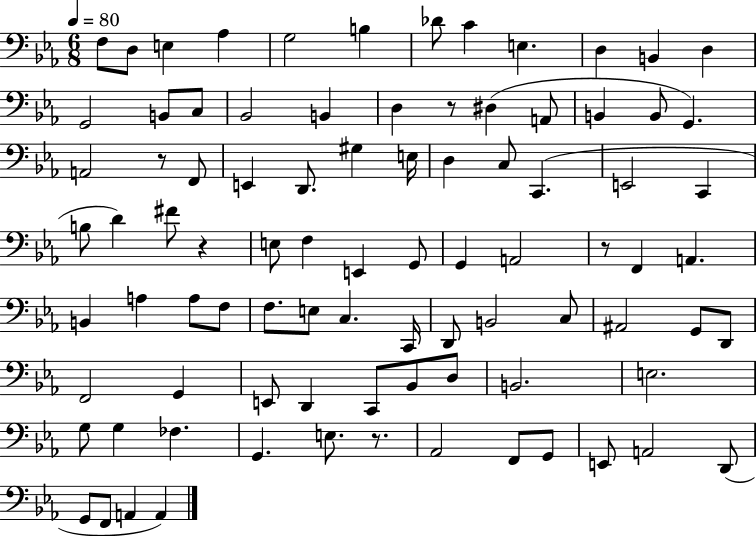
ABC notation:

X:1
T:
M:6/8
L:1/8
Q:1/4=80
K:Eb clef=bass
F, D, =E,2 A,2 | G,4 =B,2 | _D C2 =E,3 | D,2 =B,,2 D,2 |
G,,4 =B,, C, | B,,4 =B,,2 | D,2 z (^D,2 =A,, | =B,,2 =B,, G,,3) |
=A,,4 z F,, | =E,,2 D,,3/2 ^G,2 =E,/2 | D,2 C, (C,,3 | =E,,4 C,,2 |
=B, D2) ^F z2 | =E, F,2 =E,,2 G,, | G,,2 =A,,4 | z F,,2 =A,,3 |
=B,,2 =A,2 =A, F, | F,3/2 =E, C,3 C,,/2 | D,, =B,,4 C, | ^A,,4 G,, D,, |
F,,4 G,,2 | =E,, D,,2 C,, B,, D, | =B,,6 | =E,6 |
G, G,2 _F,3 | G,,3 =E,3/2 z3/2 | A,,4 F,, G,, | =E,, =A,,4 (D,, |
G,, F,, =A,,2 =A,,2) |]